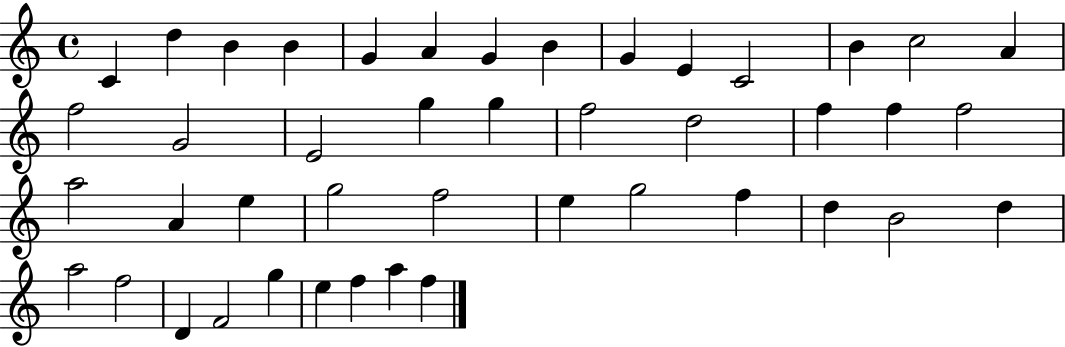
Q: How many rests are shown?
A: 0